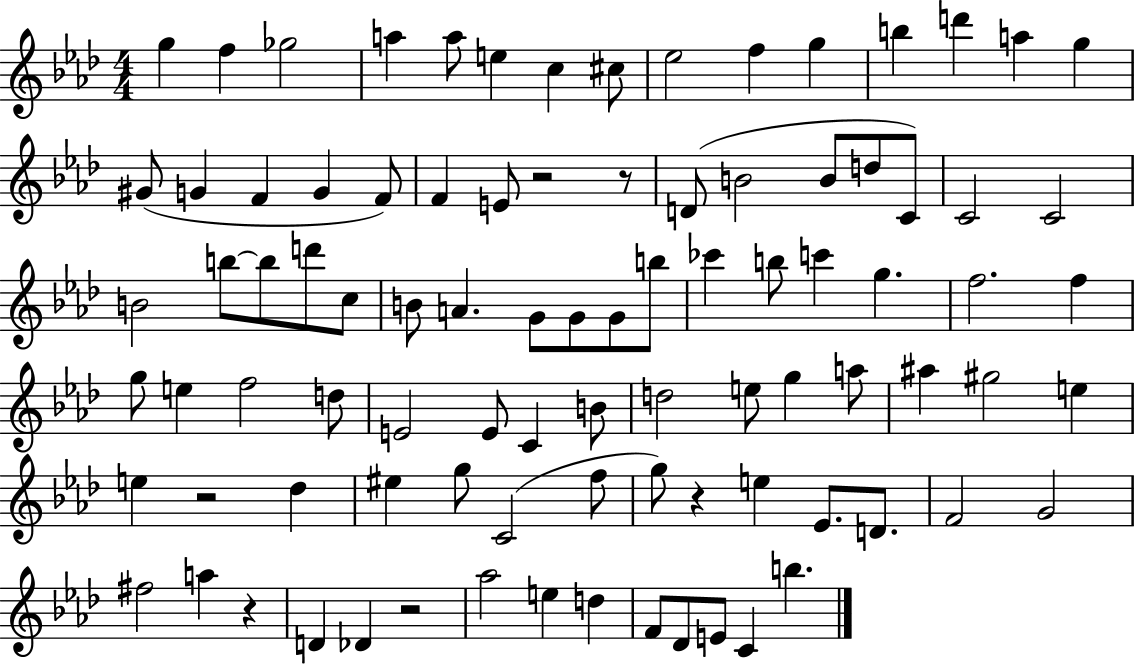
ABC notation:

X:1
T:
M:4/4
L:1/8
K:Ab
g2 f2 _g4 | =a2 =a =e2 c2 ^c | e4 f2 g2 | =b2 =d'2 =a2 g2 |
(^G =G2 F2 =G2 F) | F2 =E z4 z | (=D =B4 =B =d C) | C4 C4 |
=B4 =b- =b =d' c | =B =A3 G G G =b | _c'2 =b =c'2 g3 | f6 f2 |
g =e2 f4 =d | =E4 =E C2 =B | =d4 =e g2 =a | ^a2 ^g4 =e2 |
=e2 z4 d2 | ^e2 g (C4 f | g) z2 =e2 _E3/2 =D3/2 | F4 G4 |
^f4 =a2 z2 | =D2 _D2 z4 | a4 =e2 =d2 | F D =E C2 =b3 |]